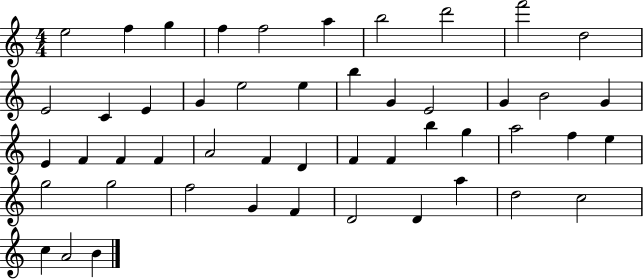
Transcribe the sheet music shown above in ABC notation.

X:1
T:
M:4/4
L:1/8
K:C
e4 f2 g2 | f2 f4 a2 | b4 d'4 | f'4 d4 |
E4 C2 E2 | G2 e4 e2 | b2 G2 E4 | G2 B4 G2 |
E2 F2 F2 F2 | A4 F2 D2 | F2 F2 b2 g2 | a4 f2 e2 |
g4 g4 | f4 G2 F2 | D4 D2 a2 | d4 c4 |
c2 A4 B2 |]